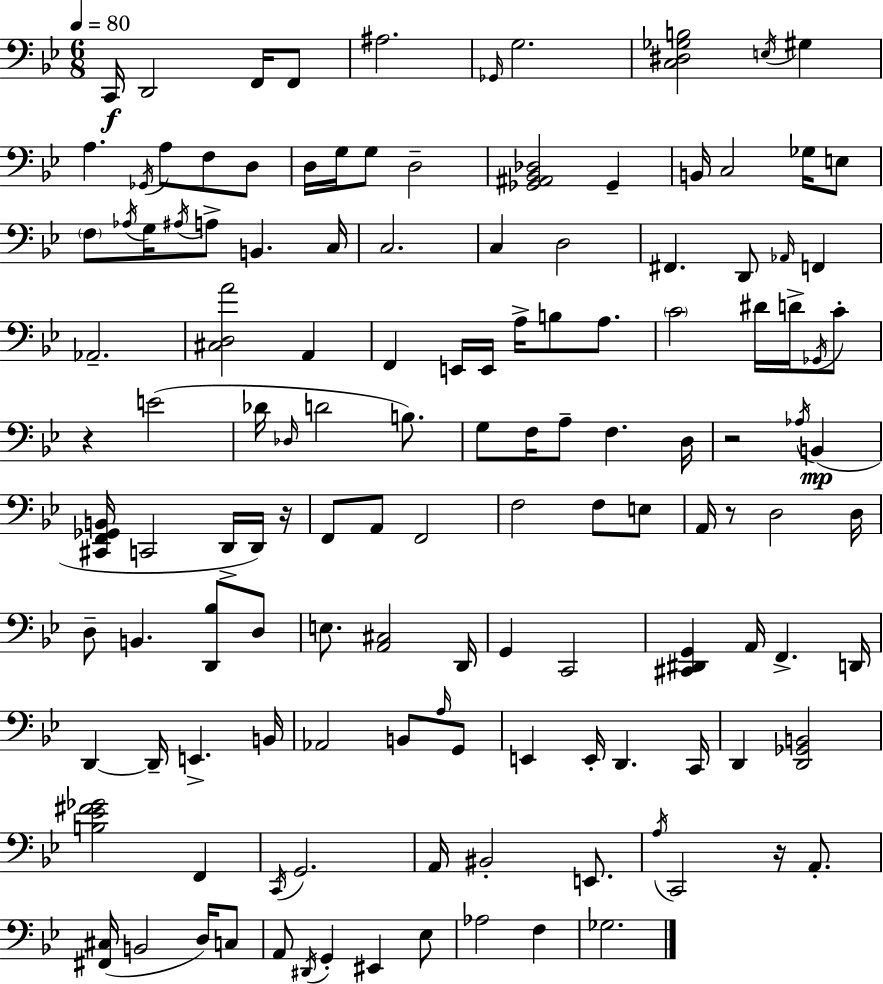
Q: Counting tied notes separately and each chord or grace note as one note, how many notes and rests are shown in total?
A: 132